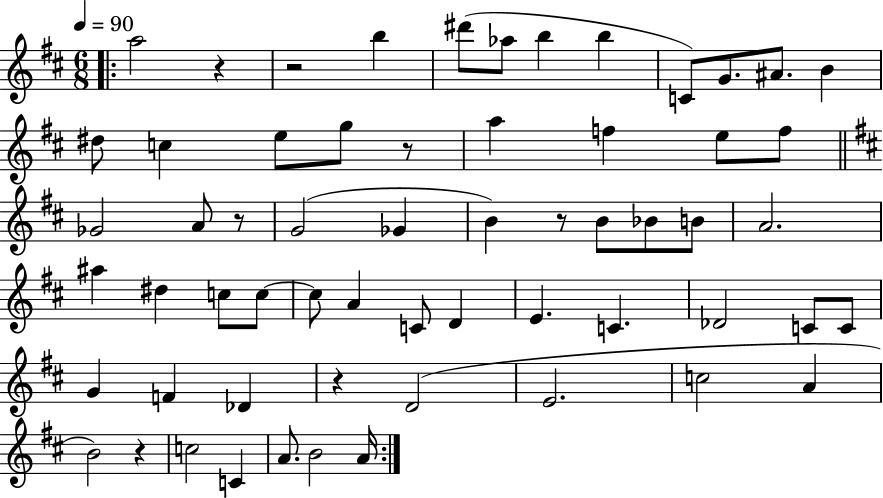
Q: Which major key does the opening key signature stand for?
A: D major